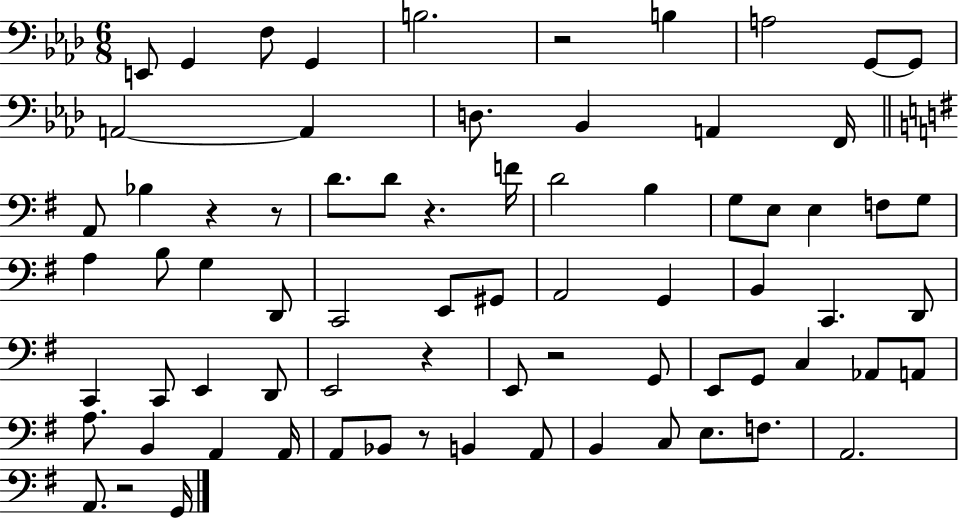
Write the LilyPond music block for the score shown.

{
  \clef bass
  \numericTimeSignature
  \time 6/8
  \key aes \major
  e,8 g,4 f8 g,4 | b2. | r2 b4 | a2 g,8~ g,8 | \break a,2~ a,4 | d8. bes,4 a,4 f,16 | \bar "||" \break \key g \major a,8 bes4 r4 r8 | d'8. d'8 r4. f'16 | d'2 b4 | g8 e8 e4 f8 g8 | \break a4 b8 g4 d,8 | c,2 e,8 gis,8 | a,2 g,4 | b,4 c,4. d,8 | \break c,4 c,8 e,4 d,8 | e,2 r4 | e,8 r2 g,8 | e,8 g,8 c4 aes,8 a,8 | \break a8. b,4 a,4 a,16 | a,8 bes,8 r8 b,4 a,8 | b,4 c8 e8. f8. | a,2. | \break a,8. r2 g,16 | \bar "|."
}